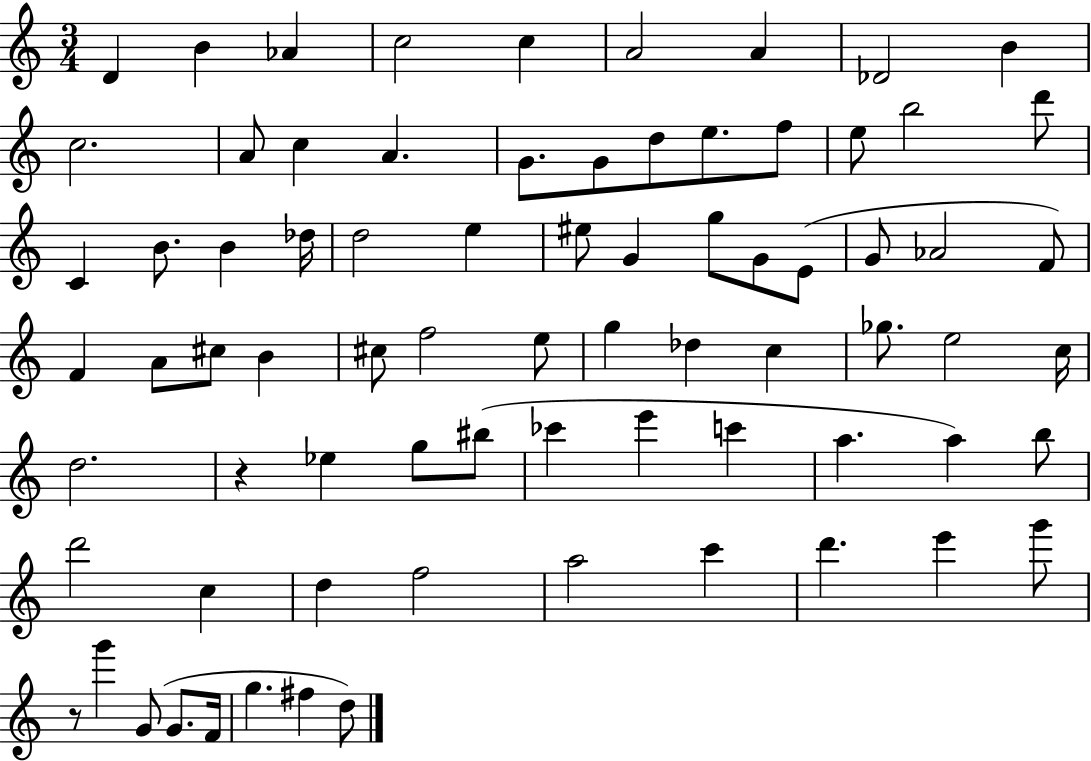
{
  \clef treble
  \numericTimeSignature
  \time 3/4
  \key c \major
  d'4 b'4 aes'4 | c''2 c''4 | a'2 a'4 | des'2 b'4 | \break c''2. | a'8 c''4 a'4. | g'8. g'8 d''8 e''8. f''8 | e''8 b''2 d'''8 | \break c'4 b'8. b'4 des''16 | d''2 e''4 | eis''8 g'4 g''8 g'8 e'8( | g'8 aes'2 f'8) | \break f'4 a'8 cis''8 b'4 | cis''8 f''2 e''8 | g''4 des''4 c''4 | ges''8. e''2 c''16 | \break d''2. | r4 ees''4 g''8 bis''8( | ces'''4 e'''4 c'''4 | a''4. a''4) b''8 | \break d'''2 c''4 | d''4 f''2 | a''2 c'''4 | d'''4. e'''4 g'''8 | \break r8 g'''4 g'8( g'8. f'16 | g''4. fis''4 d''8) | \bar "|."
}